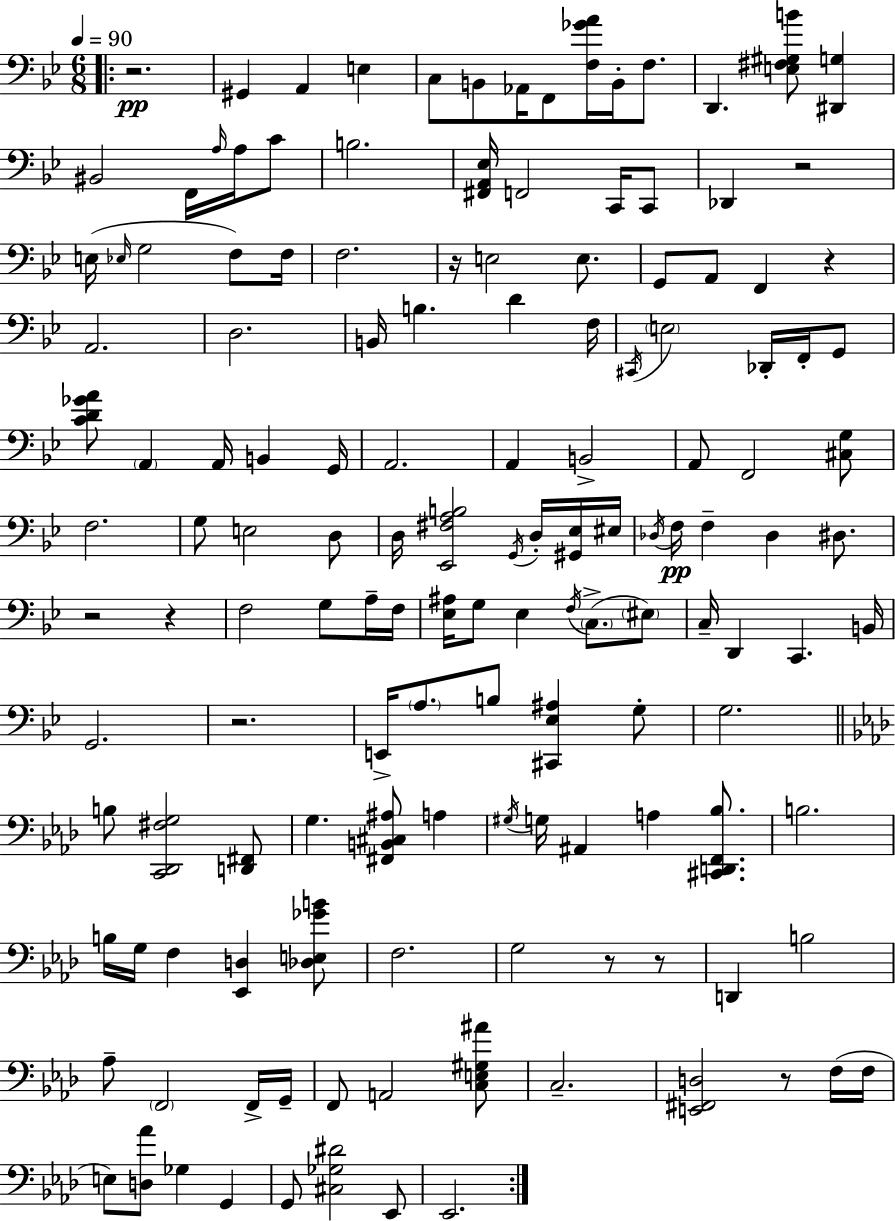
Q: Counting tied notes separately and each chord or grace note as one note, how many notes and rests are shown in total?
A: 143